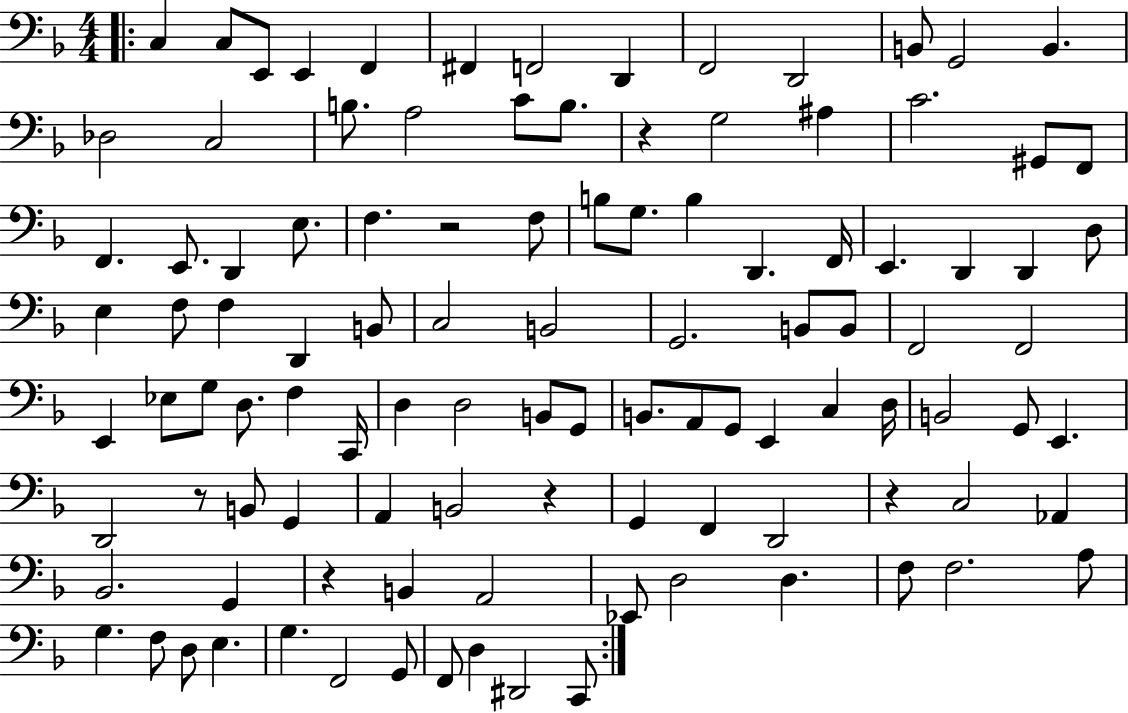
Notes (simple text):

C3/q C3/e E2/e E2/q F2/q F#2/q F2/h D2/q F2/h D2/h B2/e G2/h B2/q. Db3/h C3/h B3/e. A3/h C4/e B3/e. R/q G3/h A#3/q C4/h. G#2/e F2/e F2/q. E2/e. D2/q E3/e. F3/q. R/h F3/e B3/e G3/e. B3/q D2/q. F2/s E2/q. D2/q D2/q D3/e E3/q F3/e F3/q D2/q B2/e C3/h B2/h G2/h. B2/e B2/e F2/h F2/h E2/q Eb3/e G3/e D3/e. F3/q C2/s D3/q D3/h B2/e G2/e B2/e. A2/e G2/e E2/q C3/q D3/s B2/h G2/e E2/q. D2/h R/e B2/e G2/q A2/q B2/h R/q G2/q F2/q D2/h R/q C3/h Ab2/q Bb2/h. G2/q R/q B2/q A2/h Eb2/e D3/h D3/q. F3/e F3/h. A3/e G3/q. F3/e D3/e E3/q. G3/q. F2/h G2/e F2/e D3/q D#2/h C2/e